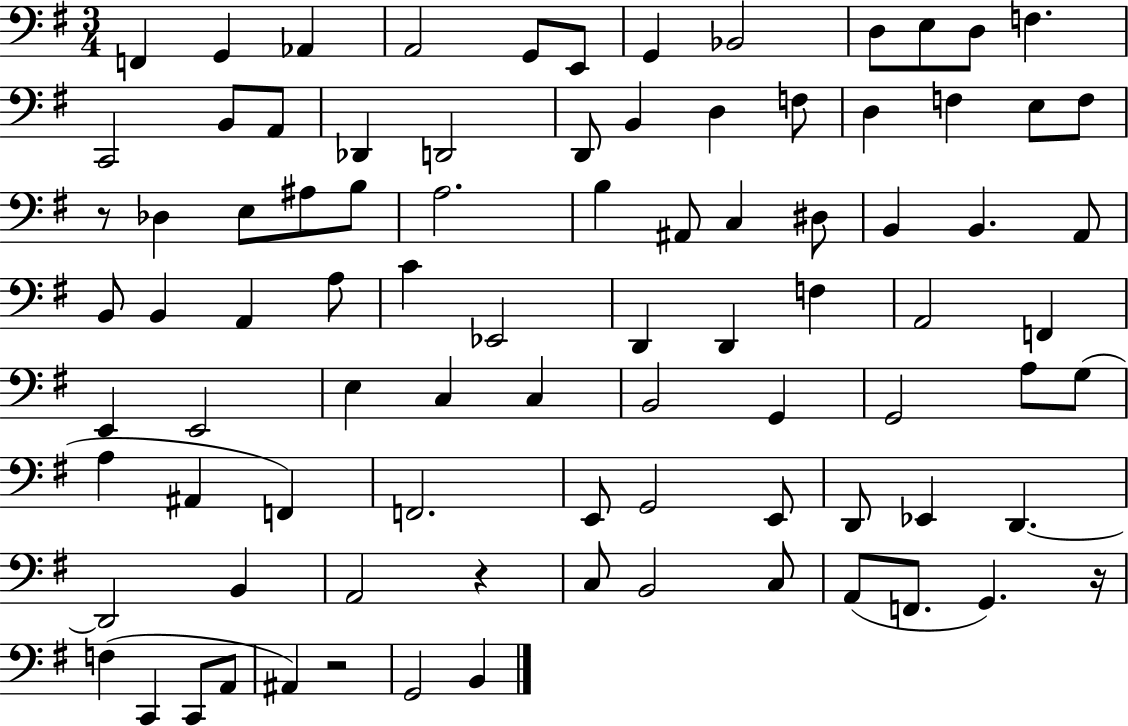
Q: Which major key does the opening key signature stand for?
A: G major